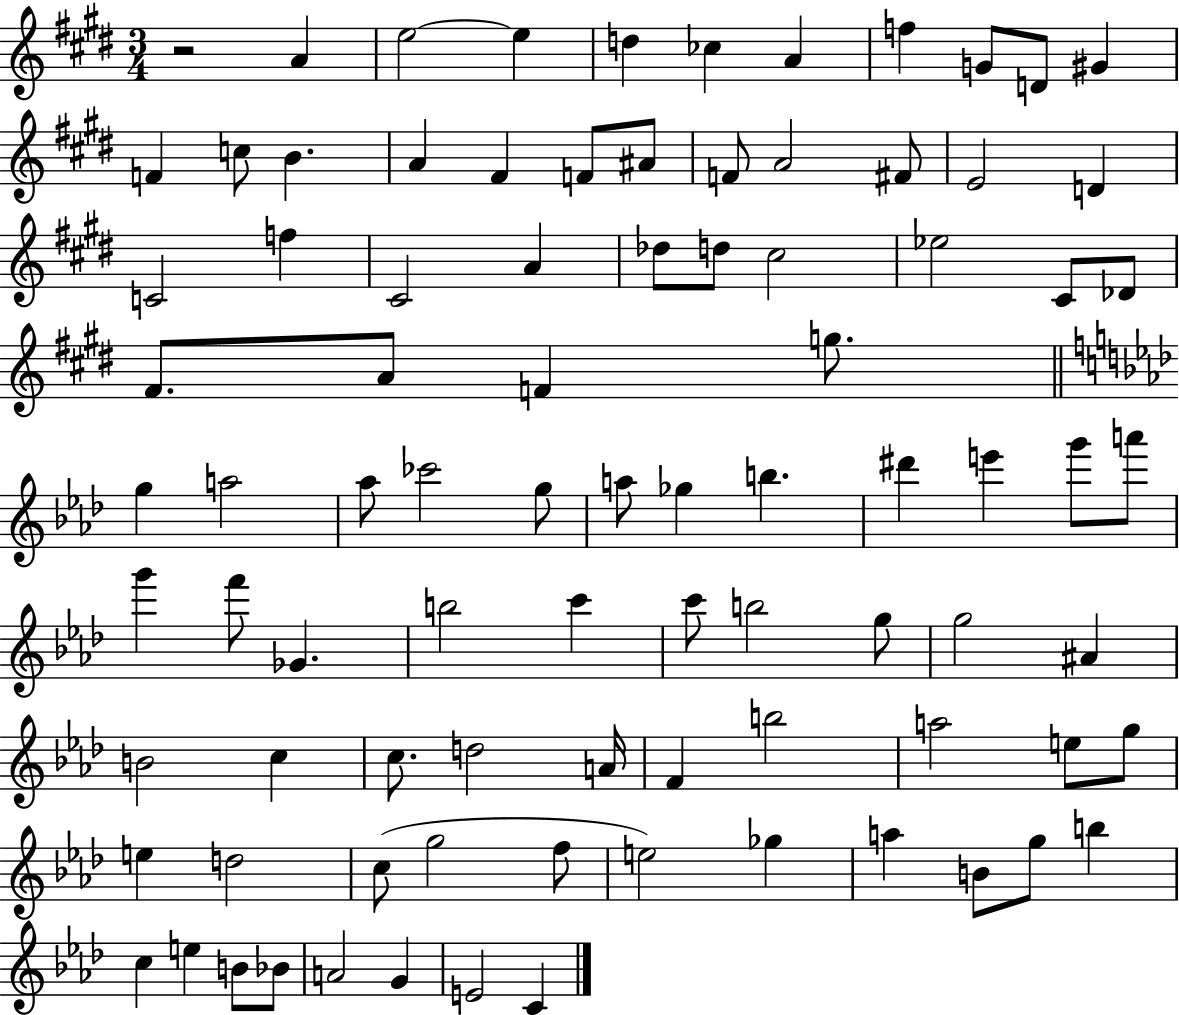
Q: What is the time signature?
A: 3/4